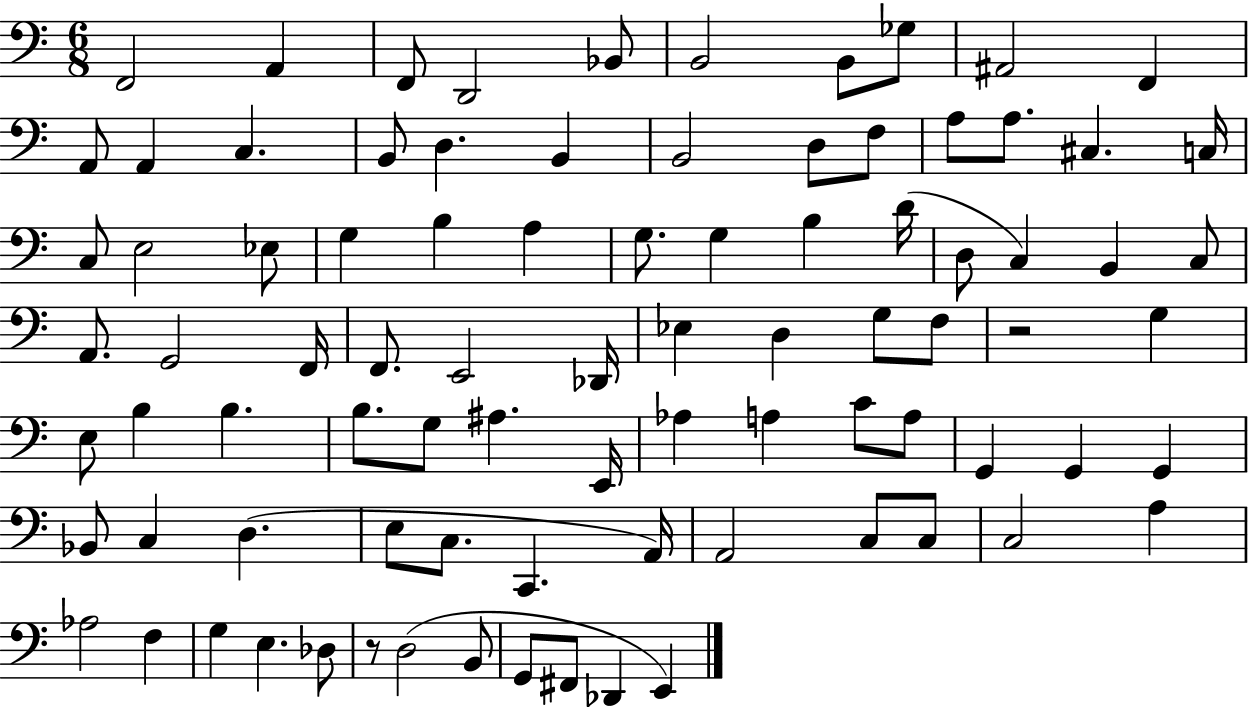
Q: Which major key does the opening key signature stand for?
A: C major